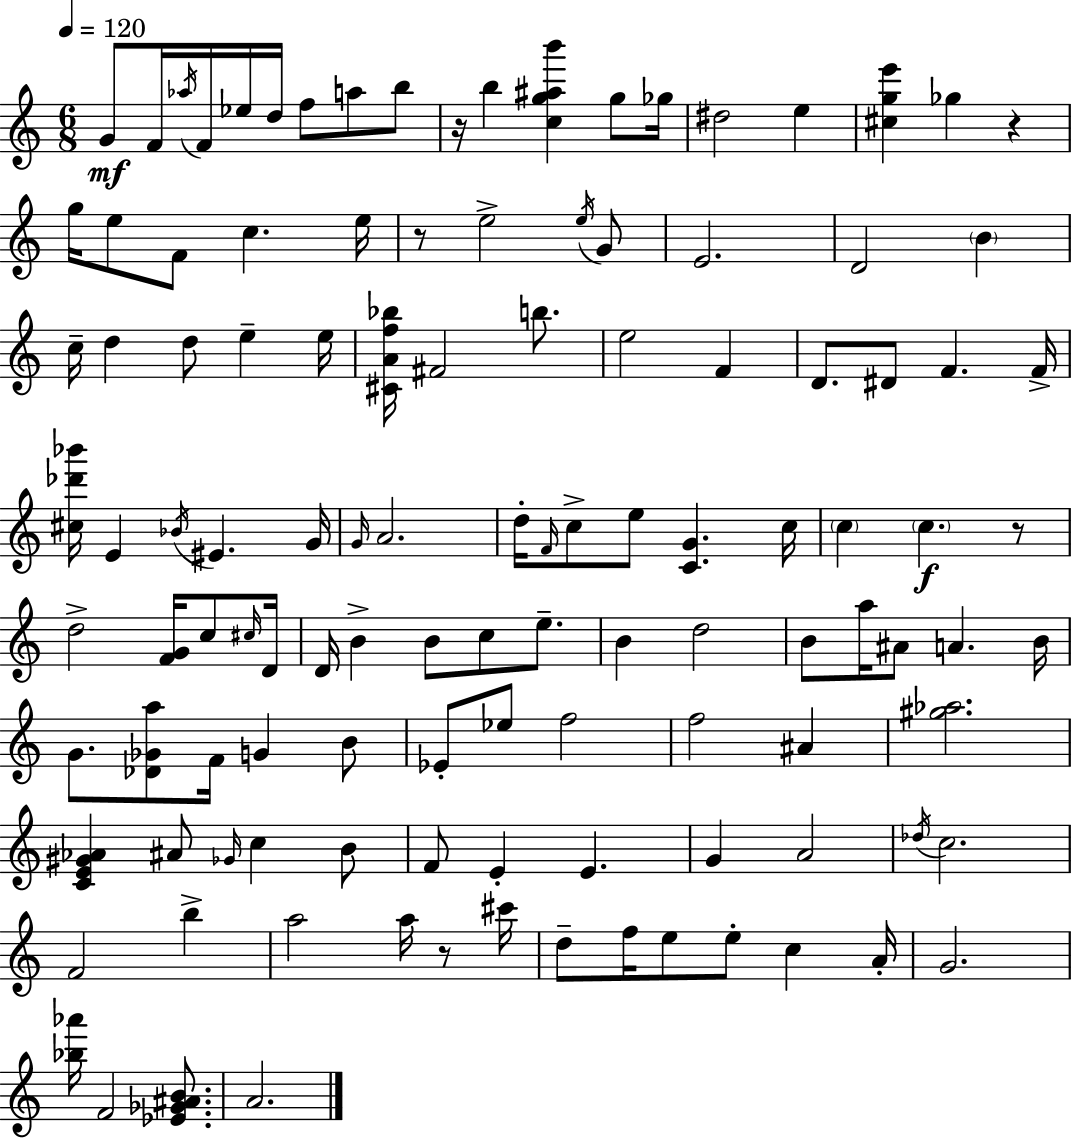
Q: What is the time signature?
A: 6/8